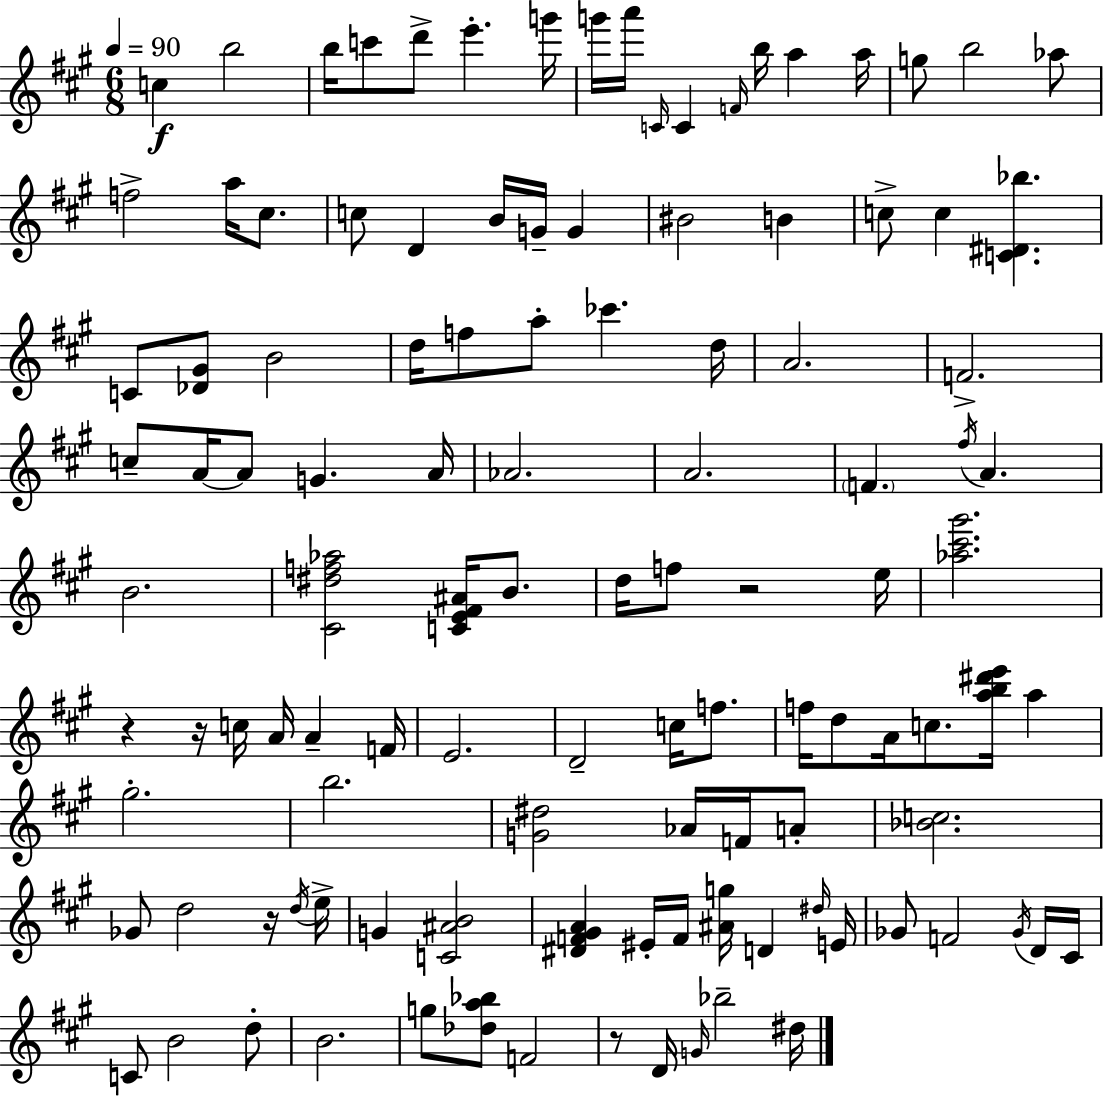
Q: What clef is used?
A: treble